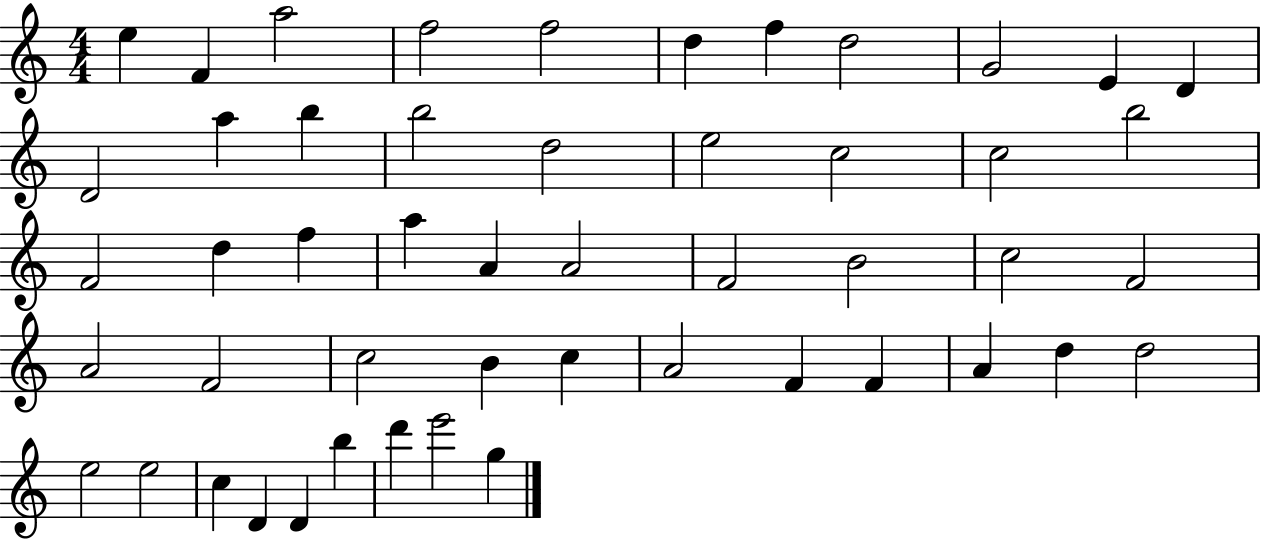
X:1
T:
M:4/4
L:1/8
K:C
e2 F2 a4 | f4 f4 | d2 f2 d4 | G4 E2 D2 |
D4 a2 b2 | b4 d4 | e4 c4 | c4 b4 |
F4 d2 f2 | a2 A2 A4 | F4 B4 | c4 F4 |
A4 F4 | c4 B2 c2 | A4 F2 F2 | A2 d2 d4 |
e4 e4 | c2 D2 D2 b2 | d'2 e'4 g2 |]